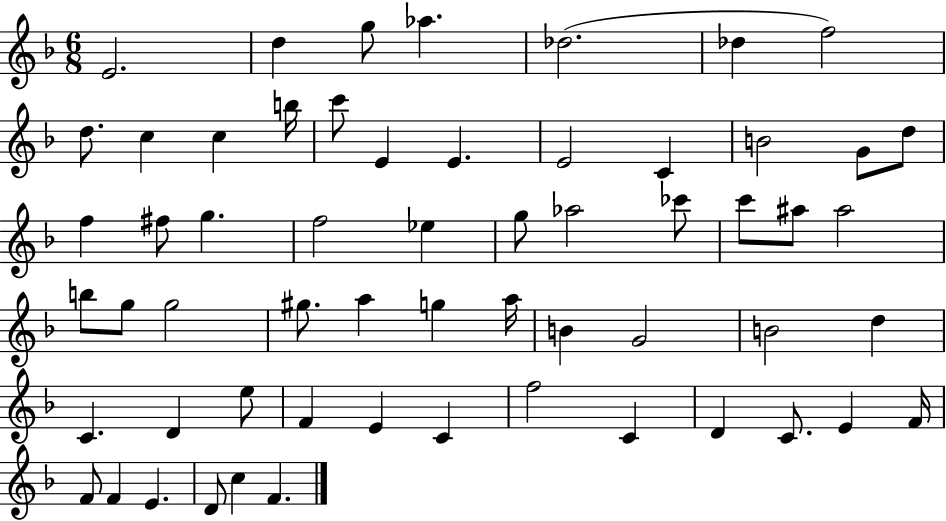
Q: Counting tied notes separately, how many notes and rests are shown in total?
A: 59